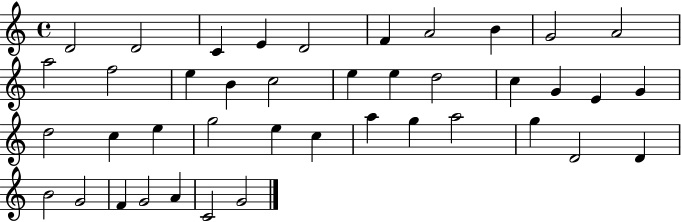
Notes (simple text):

D4/h D4/h C4/q E4/q D4/h F4/q A4/h B4/q G4/h A4/h A5/h F5/h E5/q B4/q C5/h E5/q E5/q D5/h C5/q G4/q E4/q G4/q D5/h C5/q E5/q G5/h E5/q C5/q A5/q G5/q A5/h G5/q D4/h D4/q B4/h G4/h F4/q G4/h A4/q C4/h G4/h